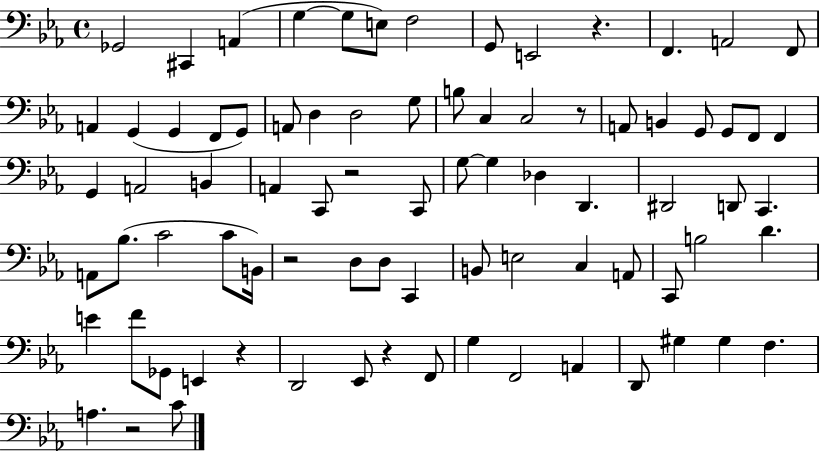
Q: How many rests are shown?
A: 7